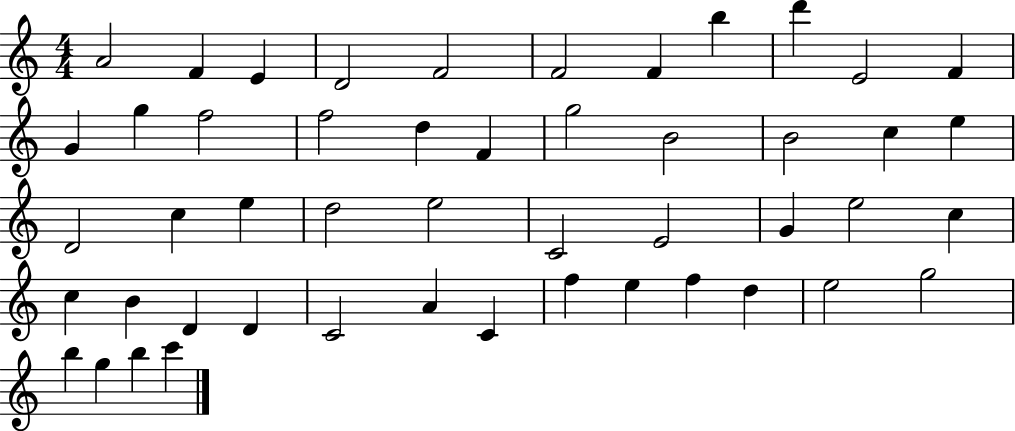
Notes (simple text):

A4/h F4/q E4/q D4/h F4/h F4/h F4/q B5/q D6/q E4/h F4/q G4/q G5/q F5/h F5/h D5/q F4/q G5/h B4/h B4/h C5/q E5/q D4/h C5/q E5/q D5/h E5/h C4/h E4/h G4/q E5/h C5/q C5/q B4/q D4/q D4/q C4/h A4/q C4/q F5/q E5/q F5/q D5/q E5/h G5/h B5/q G5/q B5/q C6/q